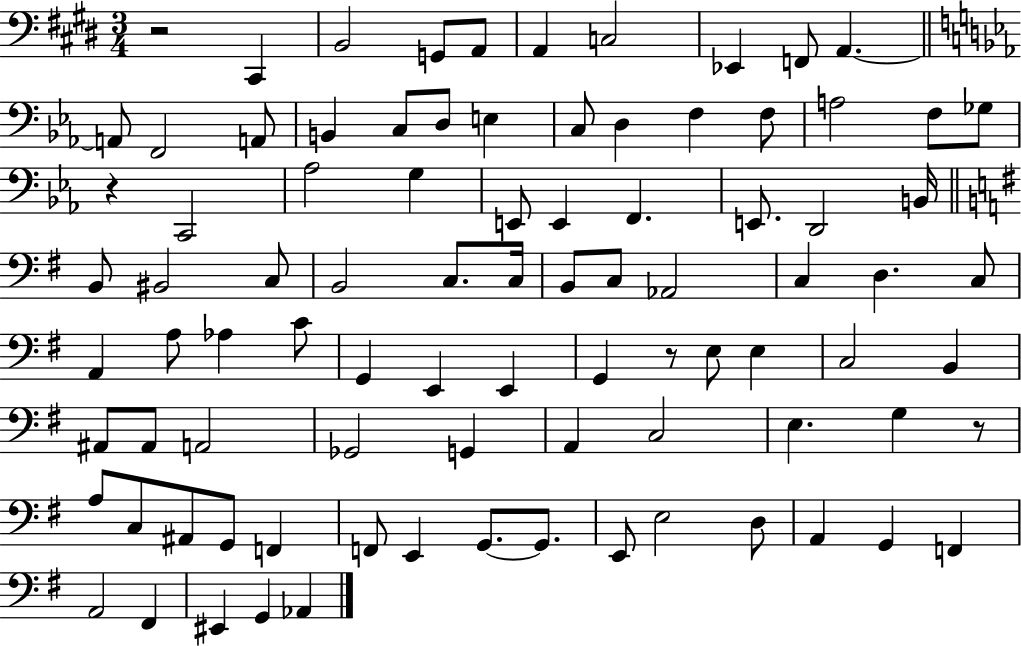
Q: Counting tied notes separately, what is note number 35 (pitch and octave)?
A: C3